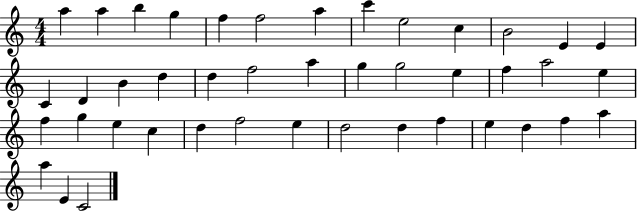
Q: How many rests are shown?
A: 0